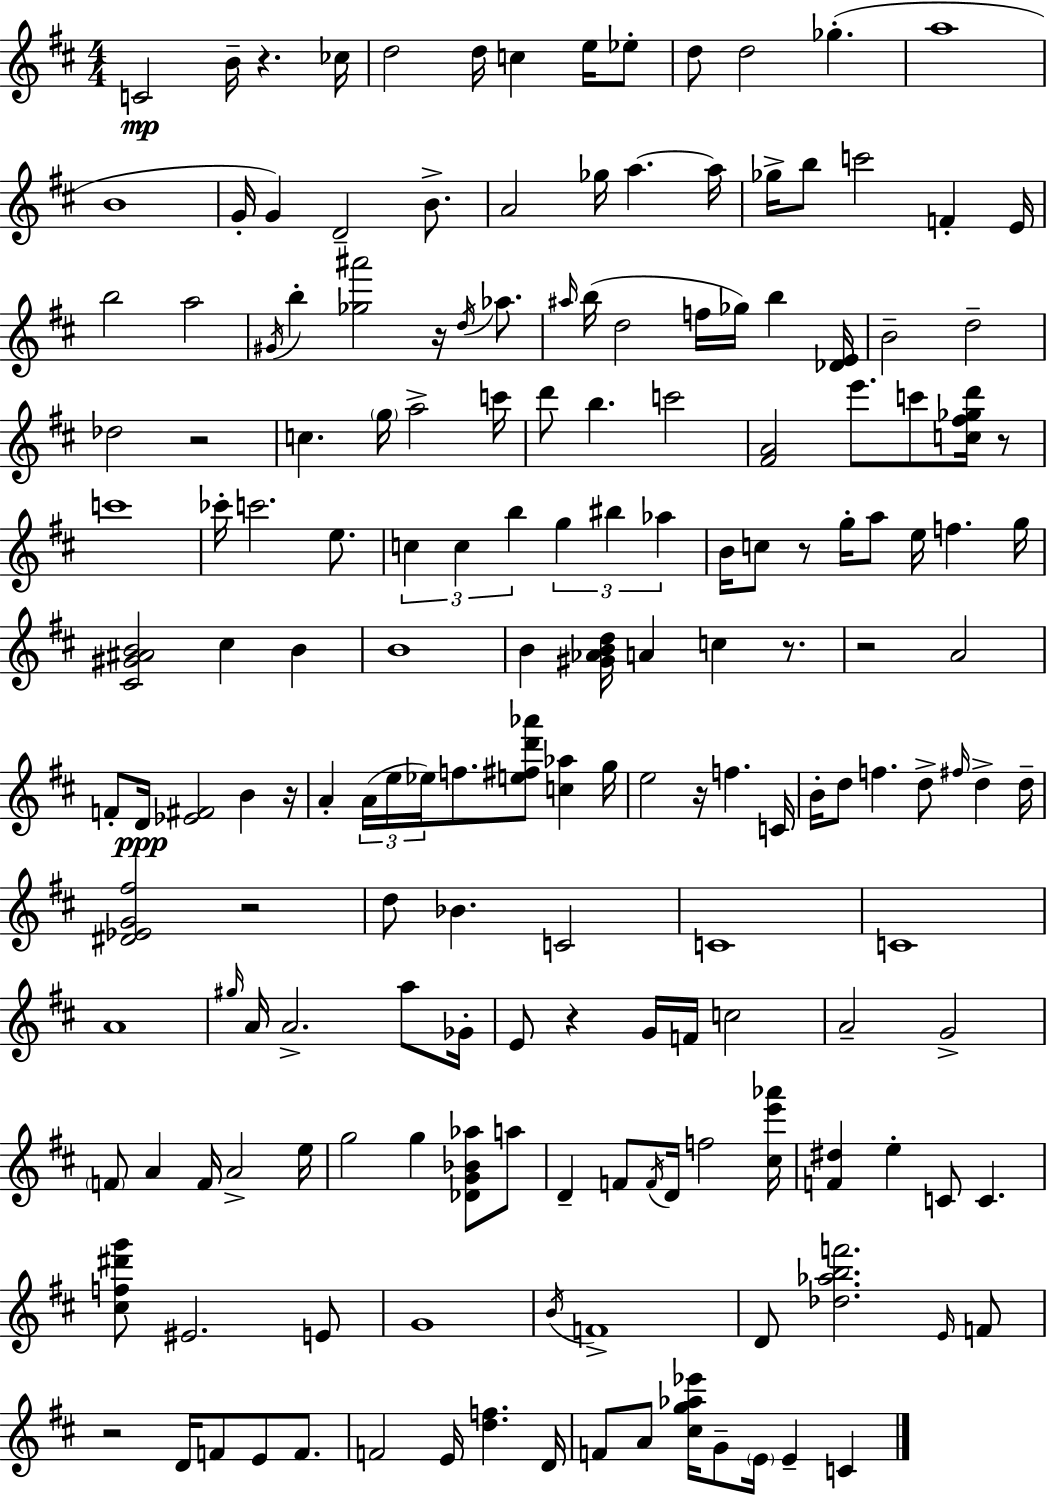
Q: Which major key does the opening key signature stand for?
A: D major